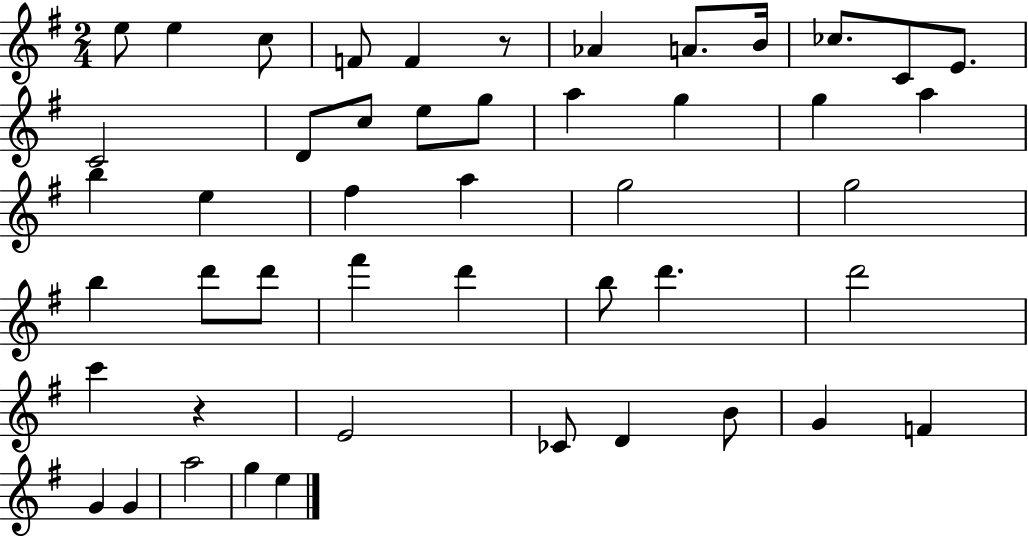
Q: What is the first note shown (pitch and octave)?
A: E5